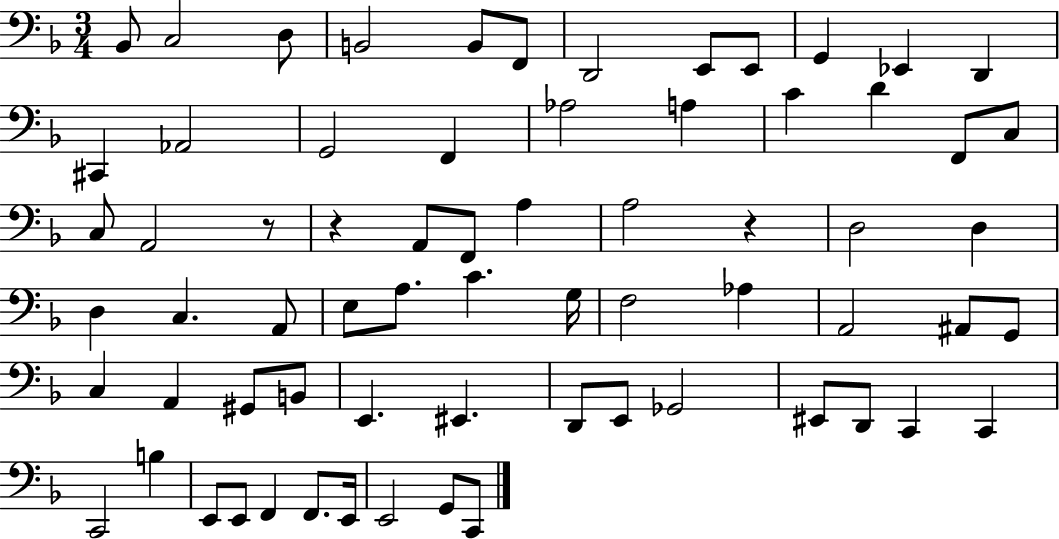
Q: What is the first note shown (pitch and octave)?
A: Bb2